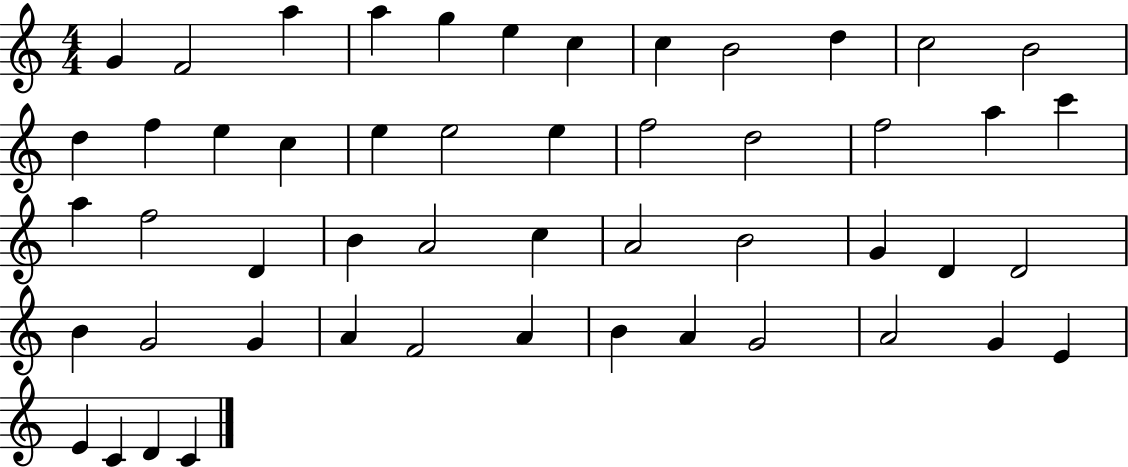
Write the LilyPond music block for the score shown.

{
  \clef treble
  \numericTimeSignature
  \time 4/4
  \key c \major
  g'4 f'2 a''4 | a''4 g''4 e''4 c''4 | c''4 b'2 d''4 | c''2 b'2 | \break d''4 f''4 e''4 c''4 | e''4 e''2 e''4 | f''2 d''2 | f''2 a''4 c'''4 | \break a''4 f''2 d'4 | b'4 a'2 c''4 | a'2 b'2 | g'4 d'4 d'2 | \break b'4 g'2 g'4 | a'4 f'2 a'4 | b'4 a'4 g'2 | a'2 g'4 e'4 | \break e'4 c'4 d'4 c'4 | \bar "|."
}